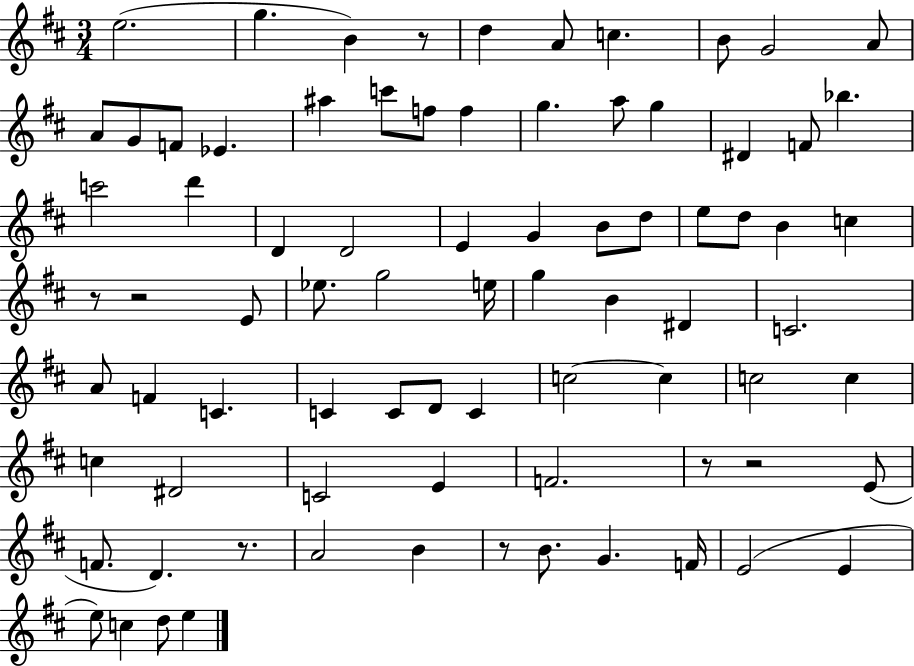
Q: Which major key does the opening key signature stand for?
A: D major